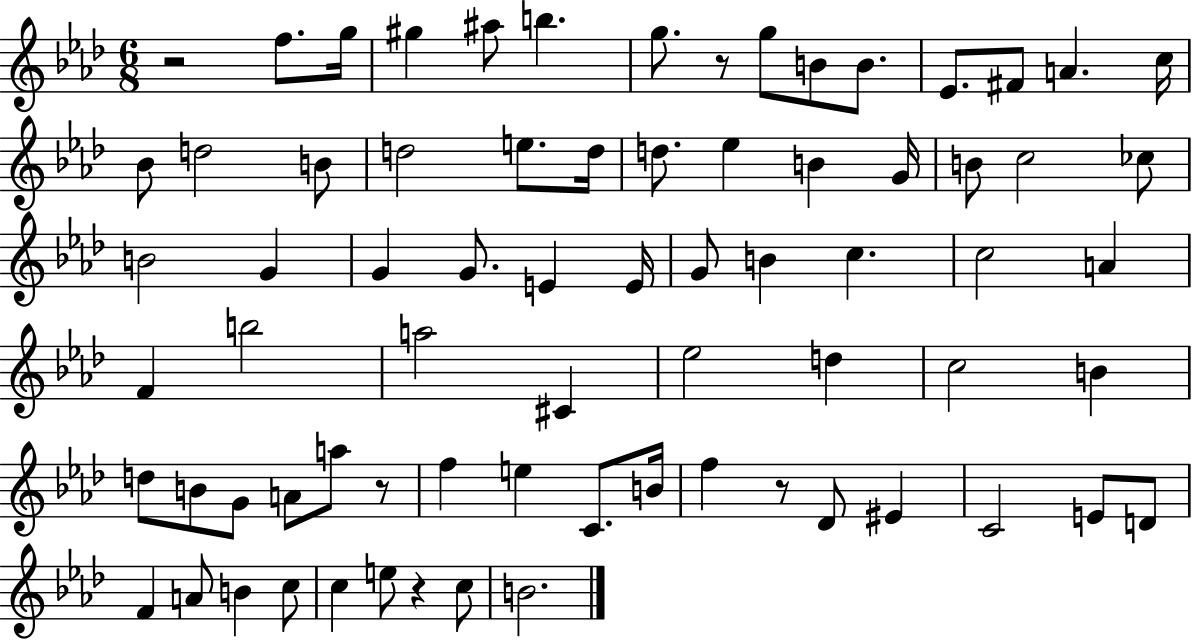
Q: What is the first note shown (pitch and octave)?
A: F5